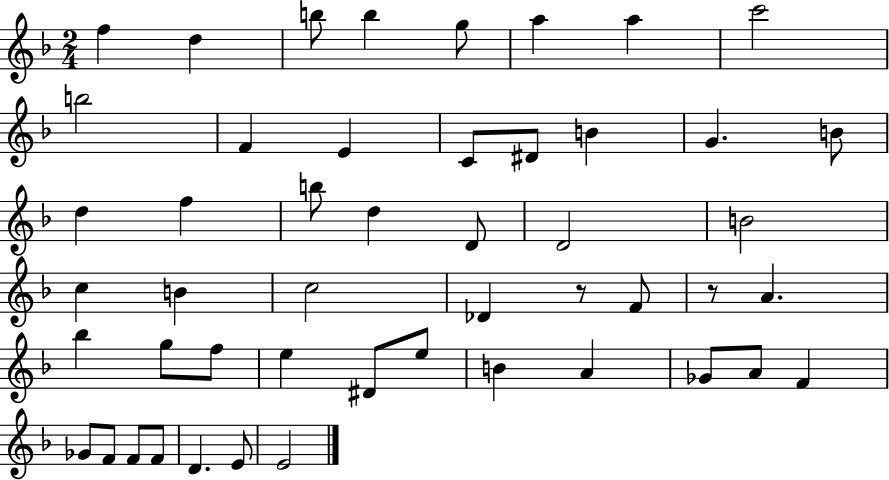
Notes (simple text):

F5/q D5/q B5/e B5/q G5/e A5/q A5/q C6/h B5/h F4/q E4/q C4/e D#4/e B4/q G4/q. B4/e D5/q F5/q B5/e D5/q D4/e D4/h B4/h C5/q B4/q C5/h Db4/q R/e F4/e R/e A4/q. Bb5/q G5/e F5/e E5/q D#4/e E5/e B4/q A4/q Gb4/e A4/e F4/q Gb4/e F4/e F4/e F4/e D4/q. E4/e E4/h